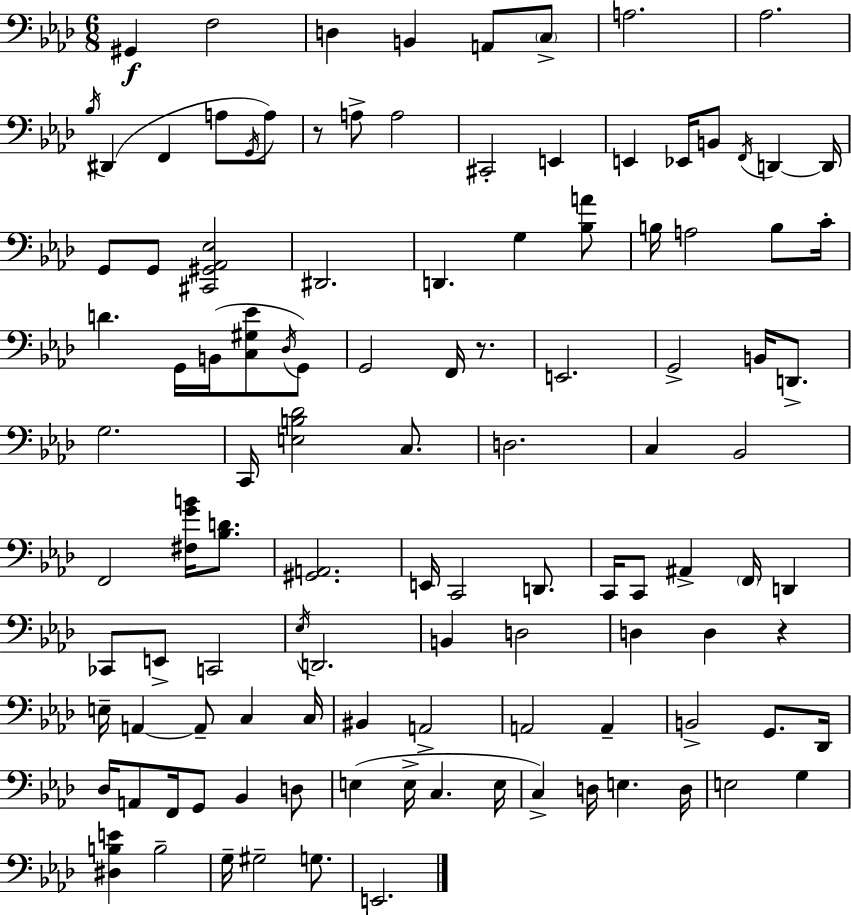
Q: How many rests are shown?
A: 3